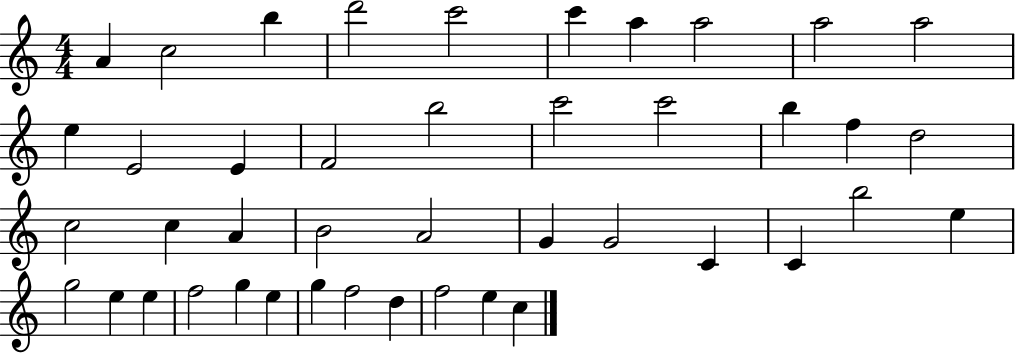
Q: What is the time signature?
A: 4/4